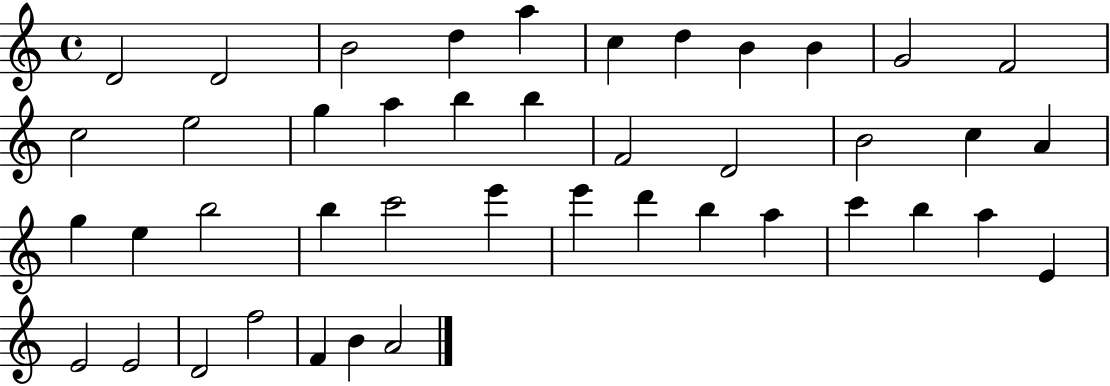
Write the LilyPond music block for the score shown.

{
  \clef treble
  \time 4/4
  \defaultTimeSignature
  \key c \major
  d'2 d'2 | b'2 d''4 a''4 | c''4 d''4 b'4 b'4 | g'2 f'2 | \break c''2 e''2 | g''4 a''4 b''4 b''4 | f'2 d'2 | b'2 c''4 a'4 | \break g''4 e''4 b''2 | b''4 c'''2 e'''4 | e'''4 d'''4 b''4 a''4 | c'''4 b''4 a''4 e'4 | \break e'2 e'2 | d'2 f''2 | f'4 b'4 a'2 | \bar "|."
}